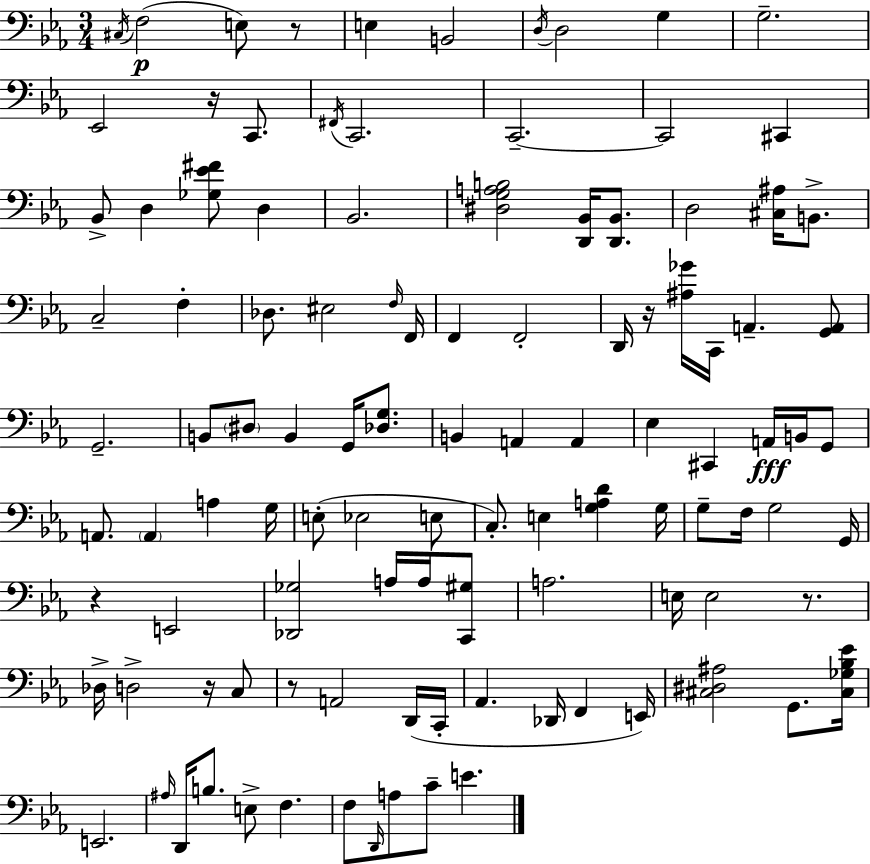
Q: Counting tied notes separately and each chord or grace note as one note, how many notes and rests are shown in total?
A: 108